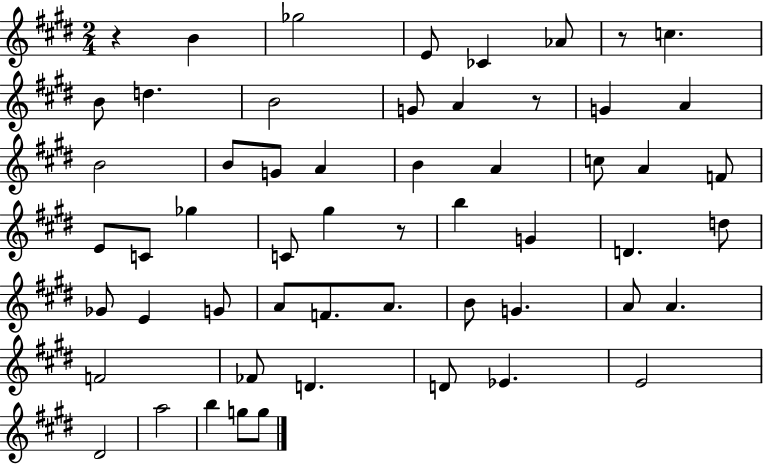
{
  \clef treble
  \numericTimeSignature
  \time 2/4
  \key e \major
  r4 b'4 | ges''2 | e'8 ces'4 aes'8 | r8 c''4. | \break b'8 d''4. | b'2 | g'8 a'4 r8 | g'4 a'4 | \break b'2 | b'8 g'8 a'4 | b'4 a'4 | c''8 a'4 f'8 | \break e'8 c'8 ges''4 | c'8 gis''4 r8 | b''4 g'4 | d'4. d''8 | \break ges'8 e'4 g'8 | a'8 f'8. a'8. | b'8 g'4. | a'8 a'4. | \break f'2 | fes'8 d'4. | d'8 ees'4. | e'2 | \break dis'2 | a''2 | b''4 g''8 g''8 | \bar "|."
}